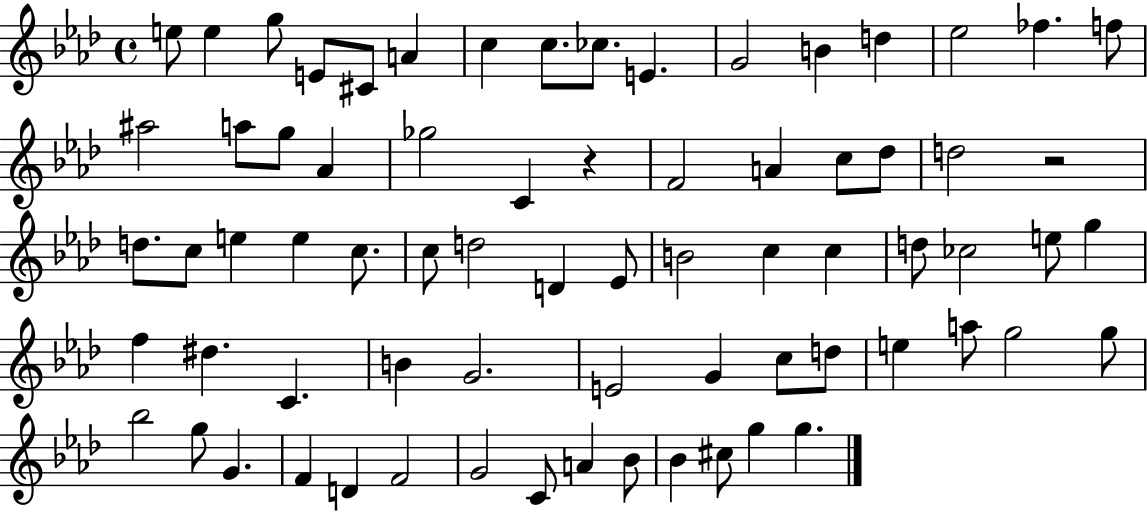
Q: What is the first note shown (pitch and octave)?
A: E5